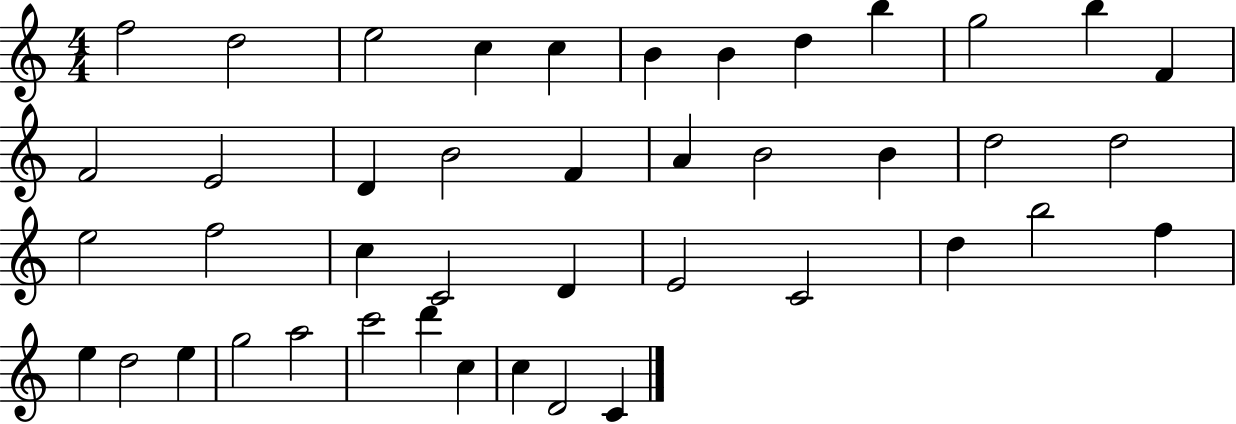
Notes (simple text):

F5/h D5/h E5/h C5/q C5/q B4/q B4/q D5/q B5/q G5/h B5/q F4/q F4/h E4/h D4/q B4/h F4/q A4/q B4/h B4/q D5/h D5/h E5/h F5/h C5/q C4/h D4/q E4/h C4/h D5/q B5/h F5/q E5/q D5/h E5/q G5/h A5/h C6/h D6/q C5/q C5/q D4/h C4/q